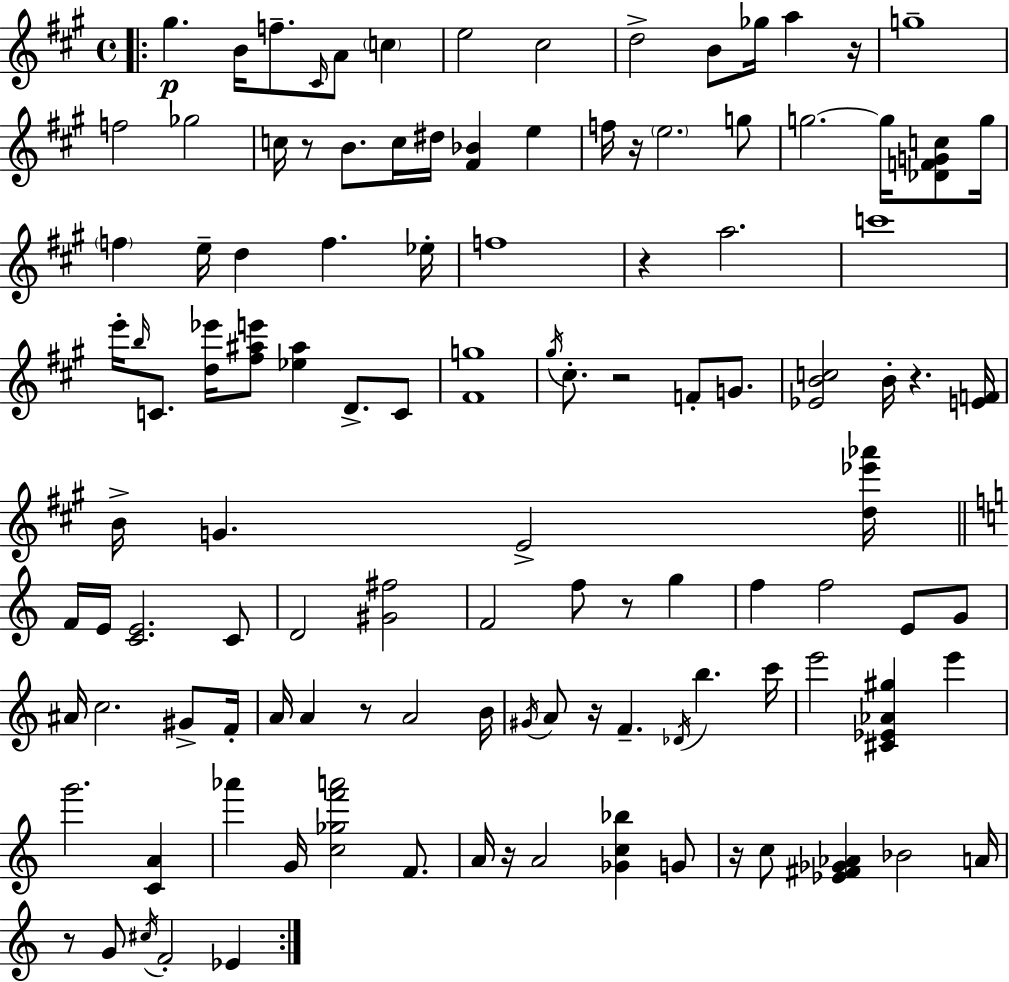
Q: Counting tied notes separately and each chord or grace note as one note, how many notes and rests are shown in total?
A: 116